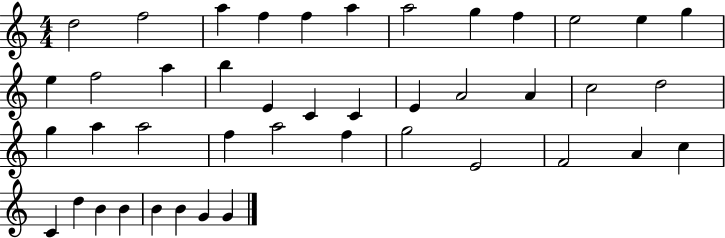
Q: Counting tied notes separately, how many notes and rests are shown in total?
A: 43